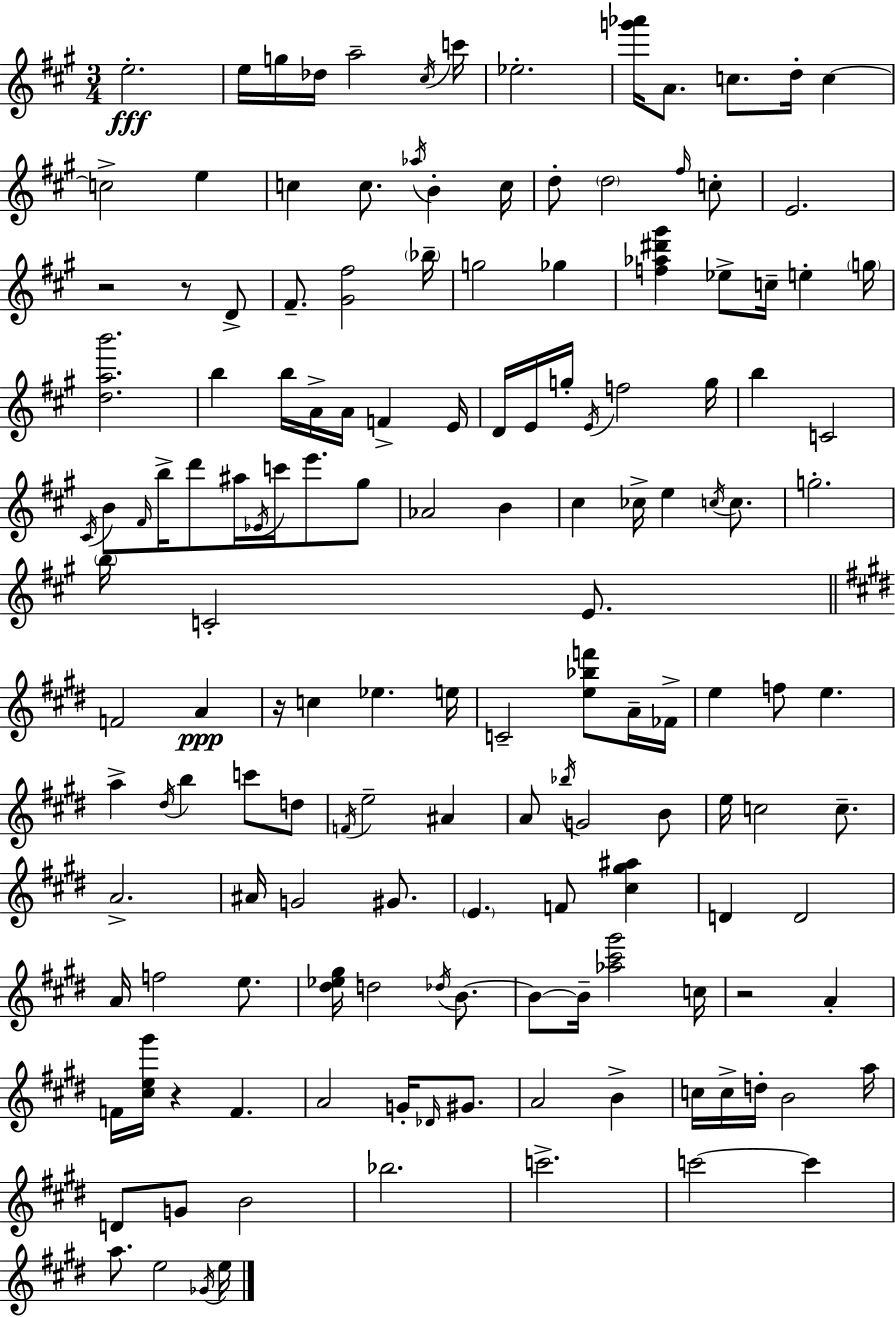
{
  \clef treble
  \numericTimeSignature
  \time 3/4
  \key a \major
  e''2.-.\fff | e''16 g''16 des''16 a''2-- \acciaccatura { cis''16 } c'''16 | ees''2.-. | <g''' aes'''>16 a'8. c''8. d''16-. c''4~ | \break c''2-> e''4 | c''4 c''8. \acciaccatura { aes''16 } b'4-. c''16 | d''8-. \parenthesize d''2 \grace { fis''16 } c''8-. | e'2. | \break r2 r8 d'8-> | fis'8.-- <gis' fis''>2 \parenthesize bes''16-- | g''2 ges''4 | <f'' aes'' dis''' gis'''>4 ees''8-> c''16-- e''4-. \parenthesize g''16 | \break <d'' a'' b'''>2. | b''4 b''16 a'16-> a'16 f'4-> e'16 | d'16 e'16 g''16-. \acciaccatura { e'16 } f''2 g''16 | b''4 c'2 | \break \acciaccatura { cis'16 } b'8 \grace { fis'16 } b''16-> d'''8 ais''16 \acciaccatura { ees'16 } c'''16 e'''8. gis''8 | aes'2 b'4 | cis''4 ces''16-> e''4 \acciaccatura { c''16 } c''8. | g''2.-. | \break \parenthesize b''16 c'2-. e'8. | \bar "||" \break \key e \major f'2 a'4\ppp | r16 c''4 ees''4. e''16 | c'2-- <e'' bes'' f'''>8 a'16-- fes'16-> | e''4 f''8 e''4. | \break a''4-> \acciaccatura { dis''16 } b''4 c'''8 d''8 | \acciaccatura { f'16 } e''2-- ais'4 | a'8 \acciaccatura { bes''16 } g'2 b'8 | e''16 c''2 c''8.-- | \break a'2.-> | ais'16 g'2 gis'8. | \parenthesize e'4. f'8 <cis'' gis'' ais''>4 | d'4 d'2 | \break a'16 f''2 e''8. | <dis'' ees'' gis''>16 d''2 \acciaccatura { des''16 } b'8.~ | b'8~ b'16-- <aes'' cis''' gis'''>2 c''16 | r2 a'4-. | \break f'16 <cis'' e'' gis'''>16 r4 f'4. | a'2 g'16-. \grace { des'16 } gis'8. | a'2 b'4-> | c''16 c''16-> d''16-. b'2 a''16 | \break d'8 g'8 b'2 | bes''2. | c'''2.-> | c'''2~ c'''4 | \break a''8. e''2 \acciaccatura { ges'16 } e''16 | \bar "|."
}